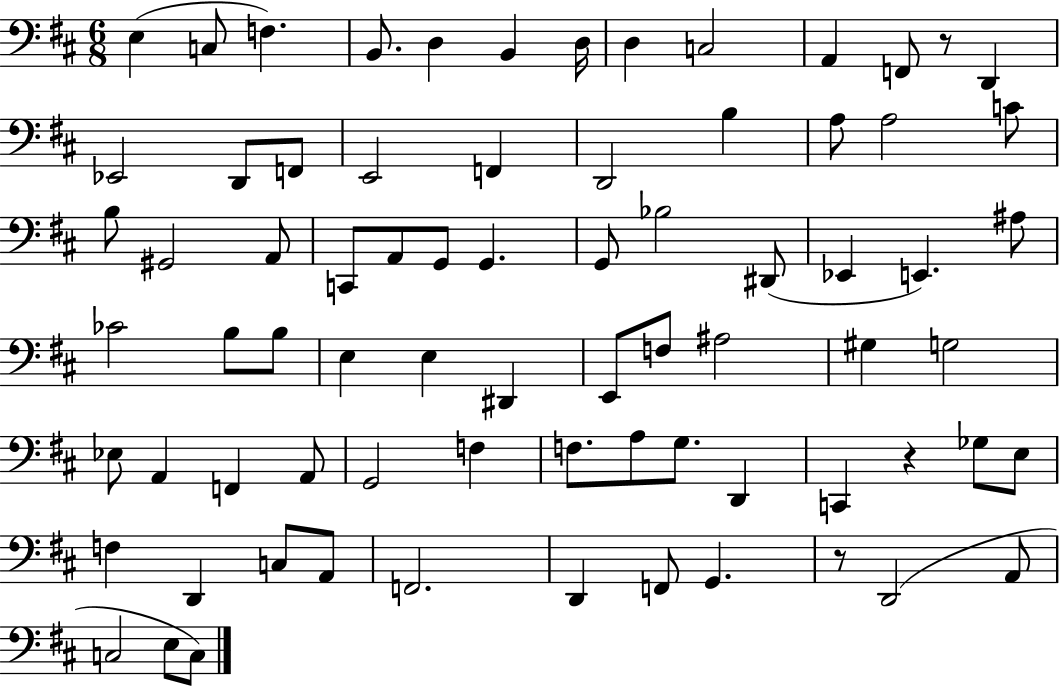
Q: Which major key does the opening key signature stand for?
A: D major